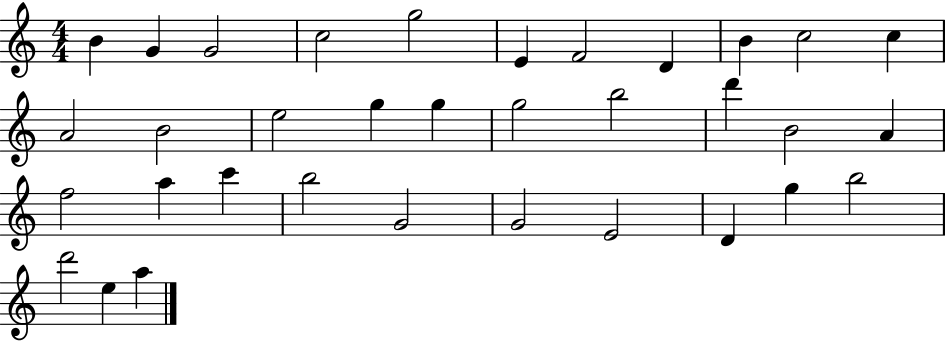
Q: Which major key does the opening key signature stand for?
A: C major